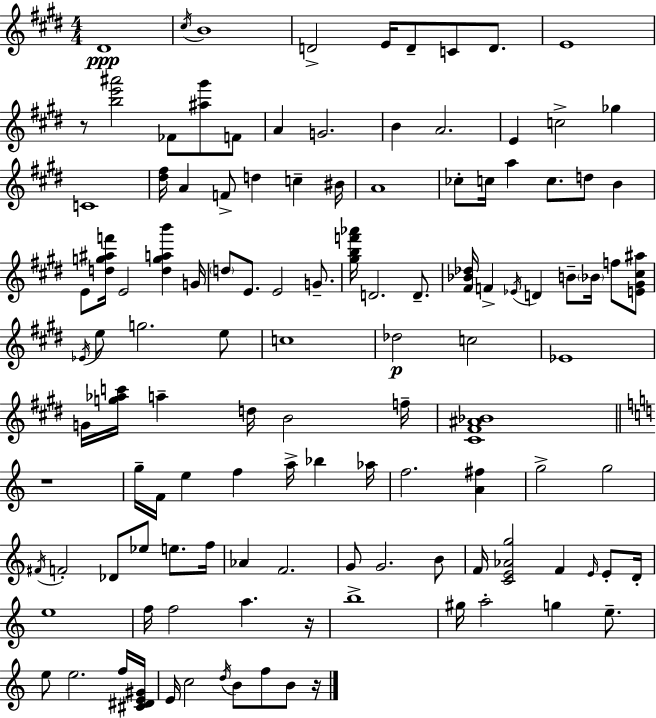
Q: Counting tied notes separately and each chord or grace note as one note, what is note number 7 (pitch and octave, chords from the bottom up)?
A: C4